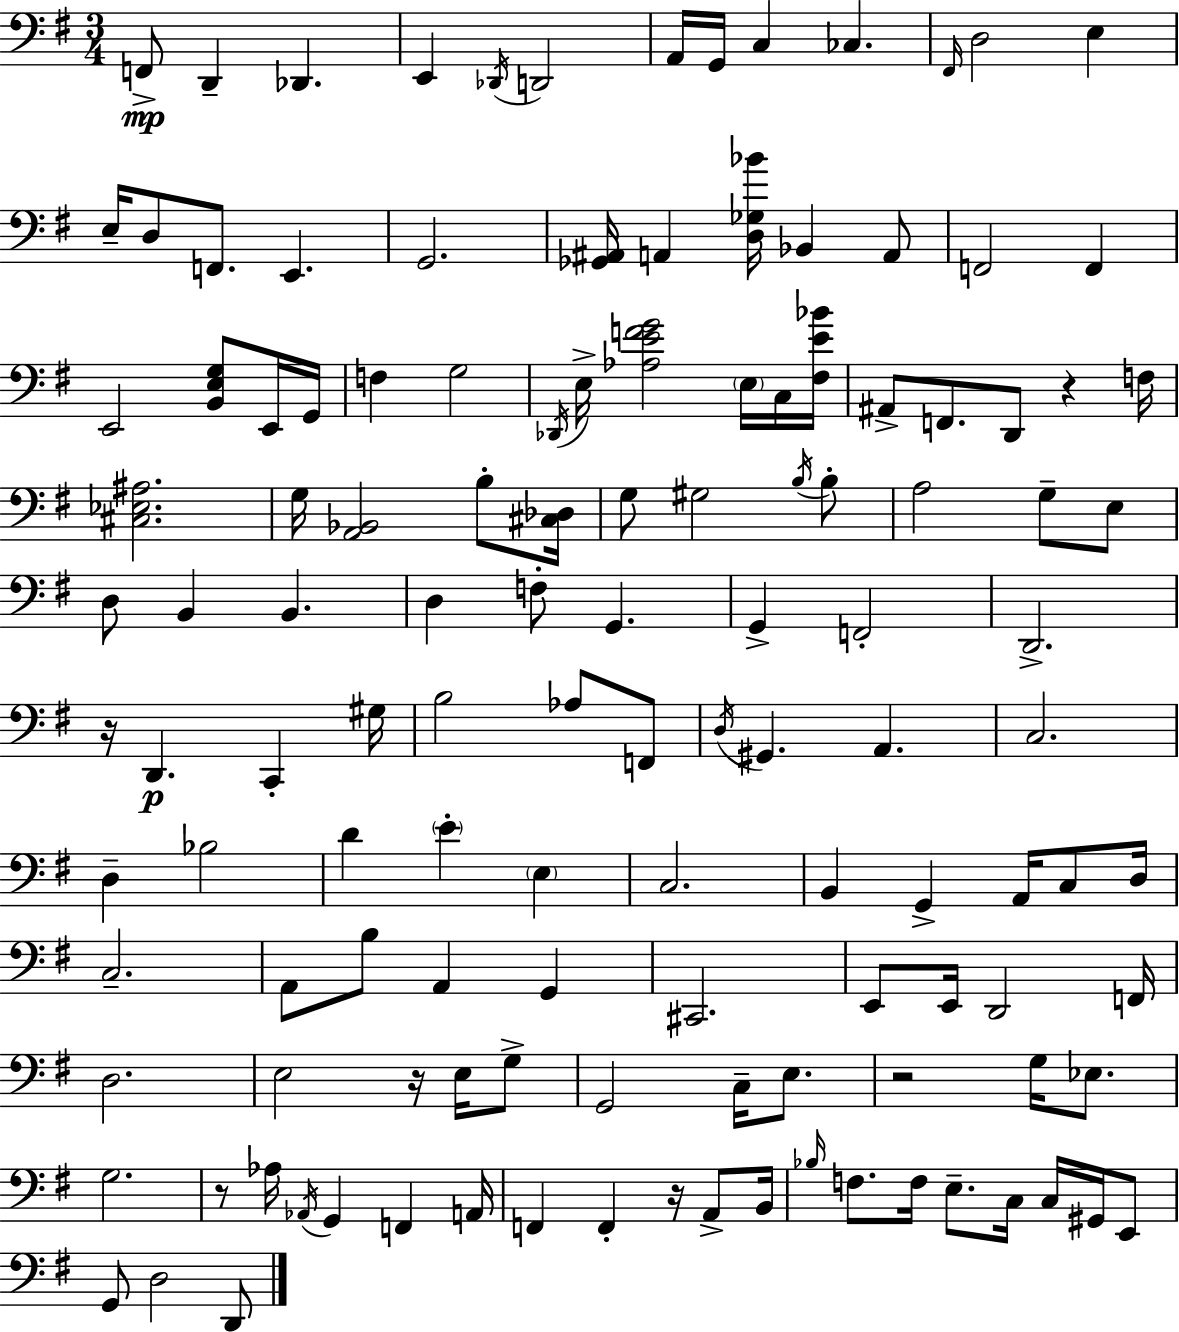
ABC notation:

X:1
T:
M:3/4
L:1/8
K:G clef=bass
!mp!!accent!=F,, !tenuto!D,,2 _D,,3 | E,,2 {/_D,,/2} =D,,4 | A,,/2 G,,/2 C,2 _C,3 | {F,,/2} D,4 E,2 |
!tenuto!E,/2 D, =F,,3/2 E,,3 | G,,6 | [_G,,^A,,]/2 =A,,2 [D,_G,_B]/2 _B,,2 =A,, | =F,,4 =F,,2 |
E,,4 [B,,E,G,] E,,/2 G,,/2 | =F,2 G,4 | {/_D,,/2} !accent!E,/2 [_A,E=FG]4 E,/2 C,/2 [^F,E_B]/2 | !accent!^A,, =F,,3/2 D,, z2 =F,/2 |
[^C,_E,^A,]6 | G,/2 [A,,_B,,]4 .=B, [^C,_D,]/2 | G, ^G,4 {/B,/2} .B, | A,4 !tenuto!G, E, |
D, B,,2 B,,3 | D,2 .=F, G,,3 | !accent!G,,2 .=F,,4 | !accent!D,,6 |
z/2 !p!D,,3 .C,,2 ^G,/2 | B,4 _A, =F,, | {/D,/2} ^G,,3 A,,3 | C,6 |
!tenuto!D,2 _B,4 | D2 .E2 E,2 | C,6 | B,,2 !accent!G,,2 A,,/2 C, D,/2 |
!tenuto!C,6 | A,, B, A,,2 G,,2 | ^C,,6 | E,, E,,/2 D,,4 =F,,/2 |
D,6 | E,4 z/2 E,/2 !accent!G, | G,,4 !tenuto!C,/2 E,3/2 | z4 G,/2 _E,3/2 |
G,6 | z _A,/2 {/_A,,/2} G,,2 =F,,2 =A,,/2 | =F,,2 .=F,,2 z/2 !accent!A,, B,,/2 | {_B,/2} =F,3/2 =F,/2 !tenuto!E,3/2 C,/2 C,/2 ^G,,/2 E,, |
G,, D,4 D,, |]